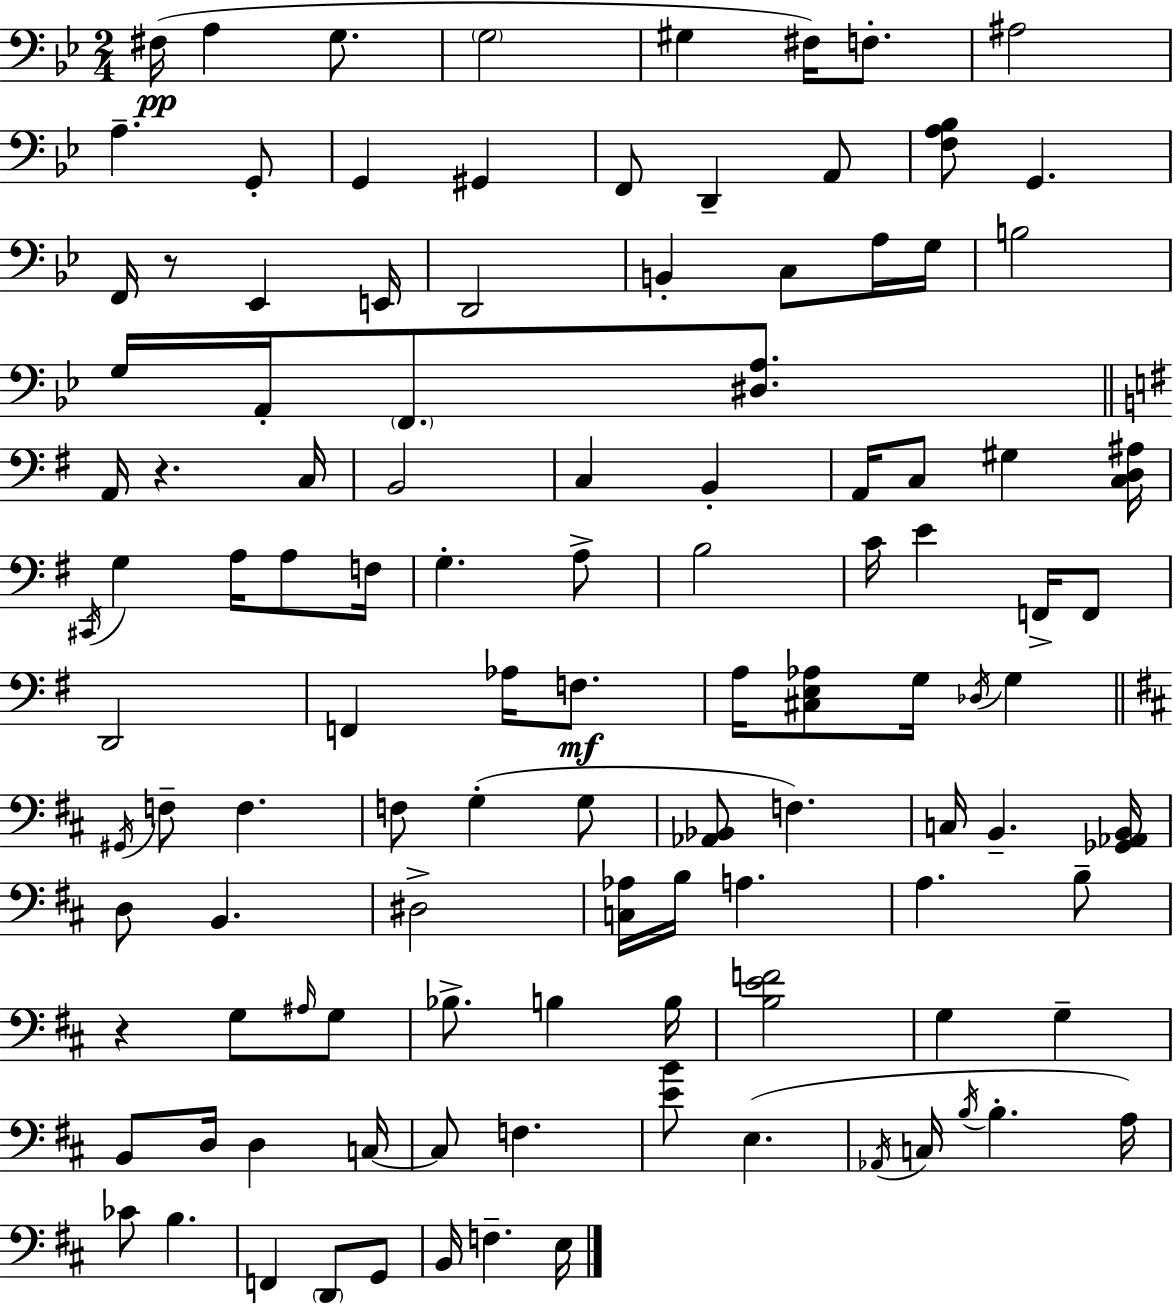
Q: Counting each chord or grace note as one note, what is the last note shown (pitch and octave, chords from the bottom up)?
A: E3